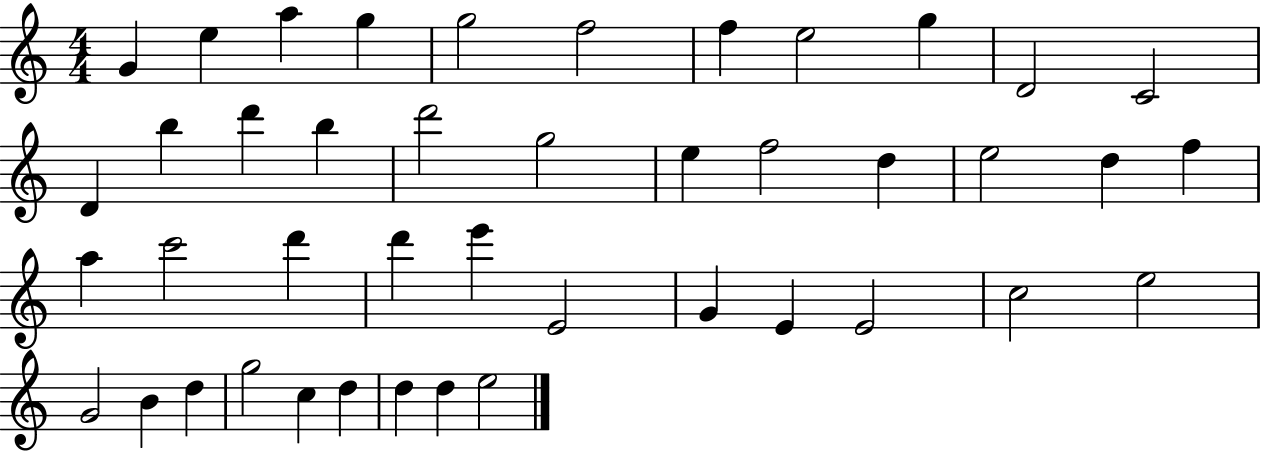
G4/q E5/q A5/q G5/q G5/h F5/h F5/q E5/h G5/q D4/h C4/h D4/q B5/q D6/q B5/q D6/h G5/h E5/q F5/h D5/q E5/h D5/q F5/q A5/q C6/h D6/q D6/q E6/q E4/h G4/q E4/q E4/h C5/h E5/h G4/h B4/q D5/q G5/h C5/q D5/q D5/q D5/q E5/h